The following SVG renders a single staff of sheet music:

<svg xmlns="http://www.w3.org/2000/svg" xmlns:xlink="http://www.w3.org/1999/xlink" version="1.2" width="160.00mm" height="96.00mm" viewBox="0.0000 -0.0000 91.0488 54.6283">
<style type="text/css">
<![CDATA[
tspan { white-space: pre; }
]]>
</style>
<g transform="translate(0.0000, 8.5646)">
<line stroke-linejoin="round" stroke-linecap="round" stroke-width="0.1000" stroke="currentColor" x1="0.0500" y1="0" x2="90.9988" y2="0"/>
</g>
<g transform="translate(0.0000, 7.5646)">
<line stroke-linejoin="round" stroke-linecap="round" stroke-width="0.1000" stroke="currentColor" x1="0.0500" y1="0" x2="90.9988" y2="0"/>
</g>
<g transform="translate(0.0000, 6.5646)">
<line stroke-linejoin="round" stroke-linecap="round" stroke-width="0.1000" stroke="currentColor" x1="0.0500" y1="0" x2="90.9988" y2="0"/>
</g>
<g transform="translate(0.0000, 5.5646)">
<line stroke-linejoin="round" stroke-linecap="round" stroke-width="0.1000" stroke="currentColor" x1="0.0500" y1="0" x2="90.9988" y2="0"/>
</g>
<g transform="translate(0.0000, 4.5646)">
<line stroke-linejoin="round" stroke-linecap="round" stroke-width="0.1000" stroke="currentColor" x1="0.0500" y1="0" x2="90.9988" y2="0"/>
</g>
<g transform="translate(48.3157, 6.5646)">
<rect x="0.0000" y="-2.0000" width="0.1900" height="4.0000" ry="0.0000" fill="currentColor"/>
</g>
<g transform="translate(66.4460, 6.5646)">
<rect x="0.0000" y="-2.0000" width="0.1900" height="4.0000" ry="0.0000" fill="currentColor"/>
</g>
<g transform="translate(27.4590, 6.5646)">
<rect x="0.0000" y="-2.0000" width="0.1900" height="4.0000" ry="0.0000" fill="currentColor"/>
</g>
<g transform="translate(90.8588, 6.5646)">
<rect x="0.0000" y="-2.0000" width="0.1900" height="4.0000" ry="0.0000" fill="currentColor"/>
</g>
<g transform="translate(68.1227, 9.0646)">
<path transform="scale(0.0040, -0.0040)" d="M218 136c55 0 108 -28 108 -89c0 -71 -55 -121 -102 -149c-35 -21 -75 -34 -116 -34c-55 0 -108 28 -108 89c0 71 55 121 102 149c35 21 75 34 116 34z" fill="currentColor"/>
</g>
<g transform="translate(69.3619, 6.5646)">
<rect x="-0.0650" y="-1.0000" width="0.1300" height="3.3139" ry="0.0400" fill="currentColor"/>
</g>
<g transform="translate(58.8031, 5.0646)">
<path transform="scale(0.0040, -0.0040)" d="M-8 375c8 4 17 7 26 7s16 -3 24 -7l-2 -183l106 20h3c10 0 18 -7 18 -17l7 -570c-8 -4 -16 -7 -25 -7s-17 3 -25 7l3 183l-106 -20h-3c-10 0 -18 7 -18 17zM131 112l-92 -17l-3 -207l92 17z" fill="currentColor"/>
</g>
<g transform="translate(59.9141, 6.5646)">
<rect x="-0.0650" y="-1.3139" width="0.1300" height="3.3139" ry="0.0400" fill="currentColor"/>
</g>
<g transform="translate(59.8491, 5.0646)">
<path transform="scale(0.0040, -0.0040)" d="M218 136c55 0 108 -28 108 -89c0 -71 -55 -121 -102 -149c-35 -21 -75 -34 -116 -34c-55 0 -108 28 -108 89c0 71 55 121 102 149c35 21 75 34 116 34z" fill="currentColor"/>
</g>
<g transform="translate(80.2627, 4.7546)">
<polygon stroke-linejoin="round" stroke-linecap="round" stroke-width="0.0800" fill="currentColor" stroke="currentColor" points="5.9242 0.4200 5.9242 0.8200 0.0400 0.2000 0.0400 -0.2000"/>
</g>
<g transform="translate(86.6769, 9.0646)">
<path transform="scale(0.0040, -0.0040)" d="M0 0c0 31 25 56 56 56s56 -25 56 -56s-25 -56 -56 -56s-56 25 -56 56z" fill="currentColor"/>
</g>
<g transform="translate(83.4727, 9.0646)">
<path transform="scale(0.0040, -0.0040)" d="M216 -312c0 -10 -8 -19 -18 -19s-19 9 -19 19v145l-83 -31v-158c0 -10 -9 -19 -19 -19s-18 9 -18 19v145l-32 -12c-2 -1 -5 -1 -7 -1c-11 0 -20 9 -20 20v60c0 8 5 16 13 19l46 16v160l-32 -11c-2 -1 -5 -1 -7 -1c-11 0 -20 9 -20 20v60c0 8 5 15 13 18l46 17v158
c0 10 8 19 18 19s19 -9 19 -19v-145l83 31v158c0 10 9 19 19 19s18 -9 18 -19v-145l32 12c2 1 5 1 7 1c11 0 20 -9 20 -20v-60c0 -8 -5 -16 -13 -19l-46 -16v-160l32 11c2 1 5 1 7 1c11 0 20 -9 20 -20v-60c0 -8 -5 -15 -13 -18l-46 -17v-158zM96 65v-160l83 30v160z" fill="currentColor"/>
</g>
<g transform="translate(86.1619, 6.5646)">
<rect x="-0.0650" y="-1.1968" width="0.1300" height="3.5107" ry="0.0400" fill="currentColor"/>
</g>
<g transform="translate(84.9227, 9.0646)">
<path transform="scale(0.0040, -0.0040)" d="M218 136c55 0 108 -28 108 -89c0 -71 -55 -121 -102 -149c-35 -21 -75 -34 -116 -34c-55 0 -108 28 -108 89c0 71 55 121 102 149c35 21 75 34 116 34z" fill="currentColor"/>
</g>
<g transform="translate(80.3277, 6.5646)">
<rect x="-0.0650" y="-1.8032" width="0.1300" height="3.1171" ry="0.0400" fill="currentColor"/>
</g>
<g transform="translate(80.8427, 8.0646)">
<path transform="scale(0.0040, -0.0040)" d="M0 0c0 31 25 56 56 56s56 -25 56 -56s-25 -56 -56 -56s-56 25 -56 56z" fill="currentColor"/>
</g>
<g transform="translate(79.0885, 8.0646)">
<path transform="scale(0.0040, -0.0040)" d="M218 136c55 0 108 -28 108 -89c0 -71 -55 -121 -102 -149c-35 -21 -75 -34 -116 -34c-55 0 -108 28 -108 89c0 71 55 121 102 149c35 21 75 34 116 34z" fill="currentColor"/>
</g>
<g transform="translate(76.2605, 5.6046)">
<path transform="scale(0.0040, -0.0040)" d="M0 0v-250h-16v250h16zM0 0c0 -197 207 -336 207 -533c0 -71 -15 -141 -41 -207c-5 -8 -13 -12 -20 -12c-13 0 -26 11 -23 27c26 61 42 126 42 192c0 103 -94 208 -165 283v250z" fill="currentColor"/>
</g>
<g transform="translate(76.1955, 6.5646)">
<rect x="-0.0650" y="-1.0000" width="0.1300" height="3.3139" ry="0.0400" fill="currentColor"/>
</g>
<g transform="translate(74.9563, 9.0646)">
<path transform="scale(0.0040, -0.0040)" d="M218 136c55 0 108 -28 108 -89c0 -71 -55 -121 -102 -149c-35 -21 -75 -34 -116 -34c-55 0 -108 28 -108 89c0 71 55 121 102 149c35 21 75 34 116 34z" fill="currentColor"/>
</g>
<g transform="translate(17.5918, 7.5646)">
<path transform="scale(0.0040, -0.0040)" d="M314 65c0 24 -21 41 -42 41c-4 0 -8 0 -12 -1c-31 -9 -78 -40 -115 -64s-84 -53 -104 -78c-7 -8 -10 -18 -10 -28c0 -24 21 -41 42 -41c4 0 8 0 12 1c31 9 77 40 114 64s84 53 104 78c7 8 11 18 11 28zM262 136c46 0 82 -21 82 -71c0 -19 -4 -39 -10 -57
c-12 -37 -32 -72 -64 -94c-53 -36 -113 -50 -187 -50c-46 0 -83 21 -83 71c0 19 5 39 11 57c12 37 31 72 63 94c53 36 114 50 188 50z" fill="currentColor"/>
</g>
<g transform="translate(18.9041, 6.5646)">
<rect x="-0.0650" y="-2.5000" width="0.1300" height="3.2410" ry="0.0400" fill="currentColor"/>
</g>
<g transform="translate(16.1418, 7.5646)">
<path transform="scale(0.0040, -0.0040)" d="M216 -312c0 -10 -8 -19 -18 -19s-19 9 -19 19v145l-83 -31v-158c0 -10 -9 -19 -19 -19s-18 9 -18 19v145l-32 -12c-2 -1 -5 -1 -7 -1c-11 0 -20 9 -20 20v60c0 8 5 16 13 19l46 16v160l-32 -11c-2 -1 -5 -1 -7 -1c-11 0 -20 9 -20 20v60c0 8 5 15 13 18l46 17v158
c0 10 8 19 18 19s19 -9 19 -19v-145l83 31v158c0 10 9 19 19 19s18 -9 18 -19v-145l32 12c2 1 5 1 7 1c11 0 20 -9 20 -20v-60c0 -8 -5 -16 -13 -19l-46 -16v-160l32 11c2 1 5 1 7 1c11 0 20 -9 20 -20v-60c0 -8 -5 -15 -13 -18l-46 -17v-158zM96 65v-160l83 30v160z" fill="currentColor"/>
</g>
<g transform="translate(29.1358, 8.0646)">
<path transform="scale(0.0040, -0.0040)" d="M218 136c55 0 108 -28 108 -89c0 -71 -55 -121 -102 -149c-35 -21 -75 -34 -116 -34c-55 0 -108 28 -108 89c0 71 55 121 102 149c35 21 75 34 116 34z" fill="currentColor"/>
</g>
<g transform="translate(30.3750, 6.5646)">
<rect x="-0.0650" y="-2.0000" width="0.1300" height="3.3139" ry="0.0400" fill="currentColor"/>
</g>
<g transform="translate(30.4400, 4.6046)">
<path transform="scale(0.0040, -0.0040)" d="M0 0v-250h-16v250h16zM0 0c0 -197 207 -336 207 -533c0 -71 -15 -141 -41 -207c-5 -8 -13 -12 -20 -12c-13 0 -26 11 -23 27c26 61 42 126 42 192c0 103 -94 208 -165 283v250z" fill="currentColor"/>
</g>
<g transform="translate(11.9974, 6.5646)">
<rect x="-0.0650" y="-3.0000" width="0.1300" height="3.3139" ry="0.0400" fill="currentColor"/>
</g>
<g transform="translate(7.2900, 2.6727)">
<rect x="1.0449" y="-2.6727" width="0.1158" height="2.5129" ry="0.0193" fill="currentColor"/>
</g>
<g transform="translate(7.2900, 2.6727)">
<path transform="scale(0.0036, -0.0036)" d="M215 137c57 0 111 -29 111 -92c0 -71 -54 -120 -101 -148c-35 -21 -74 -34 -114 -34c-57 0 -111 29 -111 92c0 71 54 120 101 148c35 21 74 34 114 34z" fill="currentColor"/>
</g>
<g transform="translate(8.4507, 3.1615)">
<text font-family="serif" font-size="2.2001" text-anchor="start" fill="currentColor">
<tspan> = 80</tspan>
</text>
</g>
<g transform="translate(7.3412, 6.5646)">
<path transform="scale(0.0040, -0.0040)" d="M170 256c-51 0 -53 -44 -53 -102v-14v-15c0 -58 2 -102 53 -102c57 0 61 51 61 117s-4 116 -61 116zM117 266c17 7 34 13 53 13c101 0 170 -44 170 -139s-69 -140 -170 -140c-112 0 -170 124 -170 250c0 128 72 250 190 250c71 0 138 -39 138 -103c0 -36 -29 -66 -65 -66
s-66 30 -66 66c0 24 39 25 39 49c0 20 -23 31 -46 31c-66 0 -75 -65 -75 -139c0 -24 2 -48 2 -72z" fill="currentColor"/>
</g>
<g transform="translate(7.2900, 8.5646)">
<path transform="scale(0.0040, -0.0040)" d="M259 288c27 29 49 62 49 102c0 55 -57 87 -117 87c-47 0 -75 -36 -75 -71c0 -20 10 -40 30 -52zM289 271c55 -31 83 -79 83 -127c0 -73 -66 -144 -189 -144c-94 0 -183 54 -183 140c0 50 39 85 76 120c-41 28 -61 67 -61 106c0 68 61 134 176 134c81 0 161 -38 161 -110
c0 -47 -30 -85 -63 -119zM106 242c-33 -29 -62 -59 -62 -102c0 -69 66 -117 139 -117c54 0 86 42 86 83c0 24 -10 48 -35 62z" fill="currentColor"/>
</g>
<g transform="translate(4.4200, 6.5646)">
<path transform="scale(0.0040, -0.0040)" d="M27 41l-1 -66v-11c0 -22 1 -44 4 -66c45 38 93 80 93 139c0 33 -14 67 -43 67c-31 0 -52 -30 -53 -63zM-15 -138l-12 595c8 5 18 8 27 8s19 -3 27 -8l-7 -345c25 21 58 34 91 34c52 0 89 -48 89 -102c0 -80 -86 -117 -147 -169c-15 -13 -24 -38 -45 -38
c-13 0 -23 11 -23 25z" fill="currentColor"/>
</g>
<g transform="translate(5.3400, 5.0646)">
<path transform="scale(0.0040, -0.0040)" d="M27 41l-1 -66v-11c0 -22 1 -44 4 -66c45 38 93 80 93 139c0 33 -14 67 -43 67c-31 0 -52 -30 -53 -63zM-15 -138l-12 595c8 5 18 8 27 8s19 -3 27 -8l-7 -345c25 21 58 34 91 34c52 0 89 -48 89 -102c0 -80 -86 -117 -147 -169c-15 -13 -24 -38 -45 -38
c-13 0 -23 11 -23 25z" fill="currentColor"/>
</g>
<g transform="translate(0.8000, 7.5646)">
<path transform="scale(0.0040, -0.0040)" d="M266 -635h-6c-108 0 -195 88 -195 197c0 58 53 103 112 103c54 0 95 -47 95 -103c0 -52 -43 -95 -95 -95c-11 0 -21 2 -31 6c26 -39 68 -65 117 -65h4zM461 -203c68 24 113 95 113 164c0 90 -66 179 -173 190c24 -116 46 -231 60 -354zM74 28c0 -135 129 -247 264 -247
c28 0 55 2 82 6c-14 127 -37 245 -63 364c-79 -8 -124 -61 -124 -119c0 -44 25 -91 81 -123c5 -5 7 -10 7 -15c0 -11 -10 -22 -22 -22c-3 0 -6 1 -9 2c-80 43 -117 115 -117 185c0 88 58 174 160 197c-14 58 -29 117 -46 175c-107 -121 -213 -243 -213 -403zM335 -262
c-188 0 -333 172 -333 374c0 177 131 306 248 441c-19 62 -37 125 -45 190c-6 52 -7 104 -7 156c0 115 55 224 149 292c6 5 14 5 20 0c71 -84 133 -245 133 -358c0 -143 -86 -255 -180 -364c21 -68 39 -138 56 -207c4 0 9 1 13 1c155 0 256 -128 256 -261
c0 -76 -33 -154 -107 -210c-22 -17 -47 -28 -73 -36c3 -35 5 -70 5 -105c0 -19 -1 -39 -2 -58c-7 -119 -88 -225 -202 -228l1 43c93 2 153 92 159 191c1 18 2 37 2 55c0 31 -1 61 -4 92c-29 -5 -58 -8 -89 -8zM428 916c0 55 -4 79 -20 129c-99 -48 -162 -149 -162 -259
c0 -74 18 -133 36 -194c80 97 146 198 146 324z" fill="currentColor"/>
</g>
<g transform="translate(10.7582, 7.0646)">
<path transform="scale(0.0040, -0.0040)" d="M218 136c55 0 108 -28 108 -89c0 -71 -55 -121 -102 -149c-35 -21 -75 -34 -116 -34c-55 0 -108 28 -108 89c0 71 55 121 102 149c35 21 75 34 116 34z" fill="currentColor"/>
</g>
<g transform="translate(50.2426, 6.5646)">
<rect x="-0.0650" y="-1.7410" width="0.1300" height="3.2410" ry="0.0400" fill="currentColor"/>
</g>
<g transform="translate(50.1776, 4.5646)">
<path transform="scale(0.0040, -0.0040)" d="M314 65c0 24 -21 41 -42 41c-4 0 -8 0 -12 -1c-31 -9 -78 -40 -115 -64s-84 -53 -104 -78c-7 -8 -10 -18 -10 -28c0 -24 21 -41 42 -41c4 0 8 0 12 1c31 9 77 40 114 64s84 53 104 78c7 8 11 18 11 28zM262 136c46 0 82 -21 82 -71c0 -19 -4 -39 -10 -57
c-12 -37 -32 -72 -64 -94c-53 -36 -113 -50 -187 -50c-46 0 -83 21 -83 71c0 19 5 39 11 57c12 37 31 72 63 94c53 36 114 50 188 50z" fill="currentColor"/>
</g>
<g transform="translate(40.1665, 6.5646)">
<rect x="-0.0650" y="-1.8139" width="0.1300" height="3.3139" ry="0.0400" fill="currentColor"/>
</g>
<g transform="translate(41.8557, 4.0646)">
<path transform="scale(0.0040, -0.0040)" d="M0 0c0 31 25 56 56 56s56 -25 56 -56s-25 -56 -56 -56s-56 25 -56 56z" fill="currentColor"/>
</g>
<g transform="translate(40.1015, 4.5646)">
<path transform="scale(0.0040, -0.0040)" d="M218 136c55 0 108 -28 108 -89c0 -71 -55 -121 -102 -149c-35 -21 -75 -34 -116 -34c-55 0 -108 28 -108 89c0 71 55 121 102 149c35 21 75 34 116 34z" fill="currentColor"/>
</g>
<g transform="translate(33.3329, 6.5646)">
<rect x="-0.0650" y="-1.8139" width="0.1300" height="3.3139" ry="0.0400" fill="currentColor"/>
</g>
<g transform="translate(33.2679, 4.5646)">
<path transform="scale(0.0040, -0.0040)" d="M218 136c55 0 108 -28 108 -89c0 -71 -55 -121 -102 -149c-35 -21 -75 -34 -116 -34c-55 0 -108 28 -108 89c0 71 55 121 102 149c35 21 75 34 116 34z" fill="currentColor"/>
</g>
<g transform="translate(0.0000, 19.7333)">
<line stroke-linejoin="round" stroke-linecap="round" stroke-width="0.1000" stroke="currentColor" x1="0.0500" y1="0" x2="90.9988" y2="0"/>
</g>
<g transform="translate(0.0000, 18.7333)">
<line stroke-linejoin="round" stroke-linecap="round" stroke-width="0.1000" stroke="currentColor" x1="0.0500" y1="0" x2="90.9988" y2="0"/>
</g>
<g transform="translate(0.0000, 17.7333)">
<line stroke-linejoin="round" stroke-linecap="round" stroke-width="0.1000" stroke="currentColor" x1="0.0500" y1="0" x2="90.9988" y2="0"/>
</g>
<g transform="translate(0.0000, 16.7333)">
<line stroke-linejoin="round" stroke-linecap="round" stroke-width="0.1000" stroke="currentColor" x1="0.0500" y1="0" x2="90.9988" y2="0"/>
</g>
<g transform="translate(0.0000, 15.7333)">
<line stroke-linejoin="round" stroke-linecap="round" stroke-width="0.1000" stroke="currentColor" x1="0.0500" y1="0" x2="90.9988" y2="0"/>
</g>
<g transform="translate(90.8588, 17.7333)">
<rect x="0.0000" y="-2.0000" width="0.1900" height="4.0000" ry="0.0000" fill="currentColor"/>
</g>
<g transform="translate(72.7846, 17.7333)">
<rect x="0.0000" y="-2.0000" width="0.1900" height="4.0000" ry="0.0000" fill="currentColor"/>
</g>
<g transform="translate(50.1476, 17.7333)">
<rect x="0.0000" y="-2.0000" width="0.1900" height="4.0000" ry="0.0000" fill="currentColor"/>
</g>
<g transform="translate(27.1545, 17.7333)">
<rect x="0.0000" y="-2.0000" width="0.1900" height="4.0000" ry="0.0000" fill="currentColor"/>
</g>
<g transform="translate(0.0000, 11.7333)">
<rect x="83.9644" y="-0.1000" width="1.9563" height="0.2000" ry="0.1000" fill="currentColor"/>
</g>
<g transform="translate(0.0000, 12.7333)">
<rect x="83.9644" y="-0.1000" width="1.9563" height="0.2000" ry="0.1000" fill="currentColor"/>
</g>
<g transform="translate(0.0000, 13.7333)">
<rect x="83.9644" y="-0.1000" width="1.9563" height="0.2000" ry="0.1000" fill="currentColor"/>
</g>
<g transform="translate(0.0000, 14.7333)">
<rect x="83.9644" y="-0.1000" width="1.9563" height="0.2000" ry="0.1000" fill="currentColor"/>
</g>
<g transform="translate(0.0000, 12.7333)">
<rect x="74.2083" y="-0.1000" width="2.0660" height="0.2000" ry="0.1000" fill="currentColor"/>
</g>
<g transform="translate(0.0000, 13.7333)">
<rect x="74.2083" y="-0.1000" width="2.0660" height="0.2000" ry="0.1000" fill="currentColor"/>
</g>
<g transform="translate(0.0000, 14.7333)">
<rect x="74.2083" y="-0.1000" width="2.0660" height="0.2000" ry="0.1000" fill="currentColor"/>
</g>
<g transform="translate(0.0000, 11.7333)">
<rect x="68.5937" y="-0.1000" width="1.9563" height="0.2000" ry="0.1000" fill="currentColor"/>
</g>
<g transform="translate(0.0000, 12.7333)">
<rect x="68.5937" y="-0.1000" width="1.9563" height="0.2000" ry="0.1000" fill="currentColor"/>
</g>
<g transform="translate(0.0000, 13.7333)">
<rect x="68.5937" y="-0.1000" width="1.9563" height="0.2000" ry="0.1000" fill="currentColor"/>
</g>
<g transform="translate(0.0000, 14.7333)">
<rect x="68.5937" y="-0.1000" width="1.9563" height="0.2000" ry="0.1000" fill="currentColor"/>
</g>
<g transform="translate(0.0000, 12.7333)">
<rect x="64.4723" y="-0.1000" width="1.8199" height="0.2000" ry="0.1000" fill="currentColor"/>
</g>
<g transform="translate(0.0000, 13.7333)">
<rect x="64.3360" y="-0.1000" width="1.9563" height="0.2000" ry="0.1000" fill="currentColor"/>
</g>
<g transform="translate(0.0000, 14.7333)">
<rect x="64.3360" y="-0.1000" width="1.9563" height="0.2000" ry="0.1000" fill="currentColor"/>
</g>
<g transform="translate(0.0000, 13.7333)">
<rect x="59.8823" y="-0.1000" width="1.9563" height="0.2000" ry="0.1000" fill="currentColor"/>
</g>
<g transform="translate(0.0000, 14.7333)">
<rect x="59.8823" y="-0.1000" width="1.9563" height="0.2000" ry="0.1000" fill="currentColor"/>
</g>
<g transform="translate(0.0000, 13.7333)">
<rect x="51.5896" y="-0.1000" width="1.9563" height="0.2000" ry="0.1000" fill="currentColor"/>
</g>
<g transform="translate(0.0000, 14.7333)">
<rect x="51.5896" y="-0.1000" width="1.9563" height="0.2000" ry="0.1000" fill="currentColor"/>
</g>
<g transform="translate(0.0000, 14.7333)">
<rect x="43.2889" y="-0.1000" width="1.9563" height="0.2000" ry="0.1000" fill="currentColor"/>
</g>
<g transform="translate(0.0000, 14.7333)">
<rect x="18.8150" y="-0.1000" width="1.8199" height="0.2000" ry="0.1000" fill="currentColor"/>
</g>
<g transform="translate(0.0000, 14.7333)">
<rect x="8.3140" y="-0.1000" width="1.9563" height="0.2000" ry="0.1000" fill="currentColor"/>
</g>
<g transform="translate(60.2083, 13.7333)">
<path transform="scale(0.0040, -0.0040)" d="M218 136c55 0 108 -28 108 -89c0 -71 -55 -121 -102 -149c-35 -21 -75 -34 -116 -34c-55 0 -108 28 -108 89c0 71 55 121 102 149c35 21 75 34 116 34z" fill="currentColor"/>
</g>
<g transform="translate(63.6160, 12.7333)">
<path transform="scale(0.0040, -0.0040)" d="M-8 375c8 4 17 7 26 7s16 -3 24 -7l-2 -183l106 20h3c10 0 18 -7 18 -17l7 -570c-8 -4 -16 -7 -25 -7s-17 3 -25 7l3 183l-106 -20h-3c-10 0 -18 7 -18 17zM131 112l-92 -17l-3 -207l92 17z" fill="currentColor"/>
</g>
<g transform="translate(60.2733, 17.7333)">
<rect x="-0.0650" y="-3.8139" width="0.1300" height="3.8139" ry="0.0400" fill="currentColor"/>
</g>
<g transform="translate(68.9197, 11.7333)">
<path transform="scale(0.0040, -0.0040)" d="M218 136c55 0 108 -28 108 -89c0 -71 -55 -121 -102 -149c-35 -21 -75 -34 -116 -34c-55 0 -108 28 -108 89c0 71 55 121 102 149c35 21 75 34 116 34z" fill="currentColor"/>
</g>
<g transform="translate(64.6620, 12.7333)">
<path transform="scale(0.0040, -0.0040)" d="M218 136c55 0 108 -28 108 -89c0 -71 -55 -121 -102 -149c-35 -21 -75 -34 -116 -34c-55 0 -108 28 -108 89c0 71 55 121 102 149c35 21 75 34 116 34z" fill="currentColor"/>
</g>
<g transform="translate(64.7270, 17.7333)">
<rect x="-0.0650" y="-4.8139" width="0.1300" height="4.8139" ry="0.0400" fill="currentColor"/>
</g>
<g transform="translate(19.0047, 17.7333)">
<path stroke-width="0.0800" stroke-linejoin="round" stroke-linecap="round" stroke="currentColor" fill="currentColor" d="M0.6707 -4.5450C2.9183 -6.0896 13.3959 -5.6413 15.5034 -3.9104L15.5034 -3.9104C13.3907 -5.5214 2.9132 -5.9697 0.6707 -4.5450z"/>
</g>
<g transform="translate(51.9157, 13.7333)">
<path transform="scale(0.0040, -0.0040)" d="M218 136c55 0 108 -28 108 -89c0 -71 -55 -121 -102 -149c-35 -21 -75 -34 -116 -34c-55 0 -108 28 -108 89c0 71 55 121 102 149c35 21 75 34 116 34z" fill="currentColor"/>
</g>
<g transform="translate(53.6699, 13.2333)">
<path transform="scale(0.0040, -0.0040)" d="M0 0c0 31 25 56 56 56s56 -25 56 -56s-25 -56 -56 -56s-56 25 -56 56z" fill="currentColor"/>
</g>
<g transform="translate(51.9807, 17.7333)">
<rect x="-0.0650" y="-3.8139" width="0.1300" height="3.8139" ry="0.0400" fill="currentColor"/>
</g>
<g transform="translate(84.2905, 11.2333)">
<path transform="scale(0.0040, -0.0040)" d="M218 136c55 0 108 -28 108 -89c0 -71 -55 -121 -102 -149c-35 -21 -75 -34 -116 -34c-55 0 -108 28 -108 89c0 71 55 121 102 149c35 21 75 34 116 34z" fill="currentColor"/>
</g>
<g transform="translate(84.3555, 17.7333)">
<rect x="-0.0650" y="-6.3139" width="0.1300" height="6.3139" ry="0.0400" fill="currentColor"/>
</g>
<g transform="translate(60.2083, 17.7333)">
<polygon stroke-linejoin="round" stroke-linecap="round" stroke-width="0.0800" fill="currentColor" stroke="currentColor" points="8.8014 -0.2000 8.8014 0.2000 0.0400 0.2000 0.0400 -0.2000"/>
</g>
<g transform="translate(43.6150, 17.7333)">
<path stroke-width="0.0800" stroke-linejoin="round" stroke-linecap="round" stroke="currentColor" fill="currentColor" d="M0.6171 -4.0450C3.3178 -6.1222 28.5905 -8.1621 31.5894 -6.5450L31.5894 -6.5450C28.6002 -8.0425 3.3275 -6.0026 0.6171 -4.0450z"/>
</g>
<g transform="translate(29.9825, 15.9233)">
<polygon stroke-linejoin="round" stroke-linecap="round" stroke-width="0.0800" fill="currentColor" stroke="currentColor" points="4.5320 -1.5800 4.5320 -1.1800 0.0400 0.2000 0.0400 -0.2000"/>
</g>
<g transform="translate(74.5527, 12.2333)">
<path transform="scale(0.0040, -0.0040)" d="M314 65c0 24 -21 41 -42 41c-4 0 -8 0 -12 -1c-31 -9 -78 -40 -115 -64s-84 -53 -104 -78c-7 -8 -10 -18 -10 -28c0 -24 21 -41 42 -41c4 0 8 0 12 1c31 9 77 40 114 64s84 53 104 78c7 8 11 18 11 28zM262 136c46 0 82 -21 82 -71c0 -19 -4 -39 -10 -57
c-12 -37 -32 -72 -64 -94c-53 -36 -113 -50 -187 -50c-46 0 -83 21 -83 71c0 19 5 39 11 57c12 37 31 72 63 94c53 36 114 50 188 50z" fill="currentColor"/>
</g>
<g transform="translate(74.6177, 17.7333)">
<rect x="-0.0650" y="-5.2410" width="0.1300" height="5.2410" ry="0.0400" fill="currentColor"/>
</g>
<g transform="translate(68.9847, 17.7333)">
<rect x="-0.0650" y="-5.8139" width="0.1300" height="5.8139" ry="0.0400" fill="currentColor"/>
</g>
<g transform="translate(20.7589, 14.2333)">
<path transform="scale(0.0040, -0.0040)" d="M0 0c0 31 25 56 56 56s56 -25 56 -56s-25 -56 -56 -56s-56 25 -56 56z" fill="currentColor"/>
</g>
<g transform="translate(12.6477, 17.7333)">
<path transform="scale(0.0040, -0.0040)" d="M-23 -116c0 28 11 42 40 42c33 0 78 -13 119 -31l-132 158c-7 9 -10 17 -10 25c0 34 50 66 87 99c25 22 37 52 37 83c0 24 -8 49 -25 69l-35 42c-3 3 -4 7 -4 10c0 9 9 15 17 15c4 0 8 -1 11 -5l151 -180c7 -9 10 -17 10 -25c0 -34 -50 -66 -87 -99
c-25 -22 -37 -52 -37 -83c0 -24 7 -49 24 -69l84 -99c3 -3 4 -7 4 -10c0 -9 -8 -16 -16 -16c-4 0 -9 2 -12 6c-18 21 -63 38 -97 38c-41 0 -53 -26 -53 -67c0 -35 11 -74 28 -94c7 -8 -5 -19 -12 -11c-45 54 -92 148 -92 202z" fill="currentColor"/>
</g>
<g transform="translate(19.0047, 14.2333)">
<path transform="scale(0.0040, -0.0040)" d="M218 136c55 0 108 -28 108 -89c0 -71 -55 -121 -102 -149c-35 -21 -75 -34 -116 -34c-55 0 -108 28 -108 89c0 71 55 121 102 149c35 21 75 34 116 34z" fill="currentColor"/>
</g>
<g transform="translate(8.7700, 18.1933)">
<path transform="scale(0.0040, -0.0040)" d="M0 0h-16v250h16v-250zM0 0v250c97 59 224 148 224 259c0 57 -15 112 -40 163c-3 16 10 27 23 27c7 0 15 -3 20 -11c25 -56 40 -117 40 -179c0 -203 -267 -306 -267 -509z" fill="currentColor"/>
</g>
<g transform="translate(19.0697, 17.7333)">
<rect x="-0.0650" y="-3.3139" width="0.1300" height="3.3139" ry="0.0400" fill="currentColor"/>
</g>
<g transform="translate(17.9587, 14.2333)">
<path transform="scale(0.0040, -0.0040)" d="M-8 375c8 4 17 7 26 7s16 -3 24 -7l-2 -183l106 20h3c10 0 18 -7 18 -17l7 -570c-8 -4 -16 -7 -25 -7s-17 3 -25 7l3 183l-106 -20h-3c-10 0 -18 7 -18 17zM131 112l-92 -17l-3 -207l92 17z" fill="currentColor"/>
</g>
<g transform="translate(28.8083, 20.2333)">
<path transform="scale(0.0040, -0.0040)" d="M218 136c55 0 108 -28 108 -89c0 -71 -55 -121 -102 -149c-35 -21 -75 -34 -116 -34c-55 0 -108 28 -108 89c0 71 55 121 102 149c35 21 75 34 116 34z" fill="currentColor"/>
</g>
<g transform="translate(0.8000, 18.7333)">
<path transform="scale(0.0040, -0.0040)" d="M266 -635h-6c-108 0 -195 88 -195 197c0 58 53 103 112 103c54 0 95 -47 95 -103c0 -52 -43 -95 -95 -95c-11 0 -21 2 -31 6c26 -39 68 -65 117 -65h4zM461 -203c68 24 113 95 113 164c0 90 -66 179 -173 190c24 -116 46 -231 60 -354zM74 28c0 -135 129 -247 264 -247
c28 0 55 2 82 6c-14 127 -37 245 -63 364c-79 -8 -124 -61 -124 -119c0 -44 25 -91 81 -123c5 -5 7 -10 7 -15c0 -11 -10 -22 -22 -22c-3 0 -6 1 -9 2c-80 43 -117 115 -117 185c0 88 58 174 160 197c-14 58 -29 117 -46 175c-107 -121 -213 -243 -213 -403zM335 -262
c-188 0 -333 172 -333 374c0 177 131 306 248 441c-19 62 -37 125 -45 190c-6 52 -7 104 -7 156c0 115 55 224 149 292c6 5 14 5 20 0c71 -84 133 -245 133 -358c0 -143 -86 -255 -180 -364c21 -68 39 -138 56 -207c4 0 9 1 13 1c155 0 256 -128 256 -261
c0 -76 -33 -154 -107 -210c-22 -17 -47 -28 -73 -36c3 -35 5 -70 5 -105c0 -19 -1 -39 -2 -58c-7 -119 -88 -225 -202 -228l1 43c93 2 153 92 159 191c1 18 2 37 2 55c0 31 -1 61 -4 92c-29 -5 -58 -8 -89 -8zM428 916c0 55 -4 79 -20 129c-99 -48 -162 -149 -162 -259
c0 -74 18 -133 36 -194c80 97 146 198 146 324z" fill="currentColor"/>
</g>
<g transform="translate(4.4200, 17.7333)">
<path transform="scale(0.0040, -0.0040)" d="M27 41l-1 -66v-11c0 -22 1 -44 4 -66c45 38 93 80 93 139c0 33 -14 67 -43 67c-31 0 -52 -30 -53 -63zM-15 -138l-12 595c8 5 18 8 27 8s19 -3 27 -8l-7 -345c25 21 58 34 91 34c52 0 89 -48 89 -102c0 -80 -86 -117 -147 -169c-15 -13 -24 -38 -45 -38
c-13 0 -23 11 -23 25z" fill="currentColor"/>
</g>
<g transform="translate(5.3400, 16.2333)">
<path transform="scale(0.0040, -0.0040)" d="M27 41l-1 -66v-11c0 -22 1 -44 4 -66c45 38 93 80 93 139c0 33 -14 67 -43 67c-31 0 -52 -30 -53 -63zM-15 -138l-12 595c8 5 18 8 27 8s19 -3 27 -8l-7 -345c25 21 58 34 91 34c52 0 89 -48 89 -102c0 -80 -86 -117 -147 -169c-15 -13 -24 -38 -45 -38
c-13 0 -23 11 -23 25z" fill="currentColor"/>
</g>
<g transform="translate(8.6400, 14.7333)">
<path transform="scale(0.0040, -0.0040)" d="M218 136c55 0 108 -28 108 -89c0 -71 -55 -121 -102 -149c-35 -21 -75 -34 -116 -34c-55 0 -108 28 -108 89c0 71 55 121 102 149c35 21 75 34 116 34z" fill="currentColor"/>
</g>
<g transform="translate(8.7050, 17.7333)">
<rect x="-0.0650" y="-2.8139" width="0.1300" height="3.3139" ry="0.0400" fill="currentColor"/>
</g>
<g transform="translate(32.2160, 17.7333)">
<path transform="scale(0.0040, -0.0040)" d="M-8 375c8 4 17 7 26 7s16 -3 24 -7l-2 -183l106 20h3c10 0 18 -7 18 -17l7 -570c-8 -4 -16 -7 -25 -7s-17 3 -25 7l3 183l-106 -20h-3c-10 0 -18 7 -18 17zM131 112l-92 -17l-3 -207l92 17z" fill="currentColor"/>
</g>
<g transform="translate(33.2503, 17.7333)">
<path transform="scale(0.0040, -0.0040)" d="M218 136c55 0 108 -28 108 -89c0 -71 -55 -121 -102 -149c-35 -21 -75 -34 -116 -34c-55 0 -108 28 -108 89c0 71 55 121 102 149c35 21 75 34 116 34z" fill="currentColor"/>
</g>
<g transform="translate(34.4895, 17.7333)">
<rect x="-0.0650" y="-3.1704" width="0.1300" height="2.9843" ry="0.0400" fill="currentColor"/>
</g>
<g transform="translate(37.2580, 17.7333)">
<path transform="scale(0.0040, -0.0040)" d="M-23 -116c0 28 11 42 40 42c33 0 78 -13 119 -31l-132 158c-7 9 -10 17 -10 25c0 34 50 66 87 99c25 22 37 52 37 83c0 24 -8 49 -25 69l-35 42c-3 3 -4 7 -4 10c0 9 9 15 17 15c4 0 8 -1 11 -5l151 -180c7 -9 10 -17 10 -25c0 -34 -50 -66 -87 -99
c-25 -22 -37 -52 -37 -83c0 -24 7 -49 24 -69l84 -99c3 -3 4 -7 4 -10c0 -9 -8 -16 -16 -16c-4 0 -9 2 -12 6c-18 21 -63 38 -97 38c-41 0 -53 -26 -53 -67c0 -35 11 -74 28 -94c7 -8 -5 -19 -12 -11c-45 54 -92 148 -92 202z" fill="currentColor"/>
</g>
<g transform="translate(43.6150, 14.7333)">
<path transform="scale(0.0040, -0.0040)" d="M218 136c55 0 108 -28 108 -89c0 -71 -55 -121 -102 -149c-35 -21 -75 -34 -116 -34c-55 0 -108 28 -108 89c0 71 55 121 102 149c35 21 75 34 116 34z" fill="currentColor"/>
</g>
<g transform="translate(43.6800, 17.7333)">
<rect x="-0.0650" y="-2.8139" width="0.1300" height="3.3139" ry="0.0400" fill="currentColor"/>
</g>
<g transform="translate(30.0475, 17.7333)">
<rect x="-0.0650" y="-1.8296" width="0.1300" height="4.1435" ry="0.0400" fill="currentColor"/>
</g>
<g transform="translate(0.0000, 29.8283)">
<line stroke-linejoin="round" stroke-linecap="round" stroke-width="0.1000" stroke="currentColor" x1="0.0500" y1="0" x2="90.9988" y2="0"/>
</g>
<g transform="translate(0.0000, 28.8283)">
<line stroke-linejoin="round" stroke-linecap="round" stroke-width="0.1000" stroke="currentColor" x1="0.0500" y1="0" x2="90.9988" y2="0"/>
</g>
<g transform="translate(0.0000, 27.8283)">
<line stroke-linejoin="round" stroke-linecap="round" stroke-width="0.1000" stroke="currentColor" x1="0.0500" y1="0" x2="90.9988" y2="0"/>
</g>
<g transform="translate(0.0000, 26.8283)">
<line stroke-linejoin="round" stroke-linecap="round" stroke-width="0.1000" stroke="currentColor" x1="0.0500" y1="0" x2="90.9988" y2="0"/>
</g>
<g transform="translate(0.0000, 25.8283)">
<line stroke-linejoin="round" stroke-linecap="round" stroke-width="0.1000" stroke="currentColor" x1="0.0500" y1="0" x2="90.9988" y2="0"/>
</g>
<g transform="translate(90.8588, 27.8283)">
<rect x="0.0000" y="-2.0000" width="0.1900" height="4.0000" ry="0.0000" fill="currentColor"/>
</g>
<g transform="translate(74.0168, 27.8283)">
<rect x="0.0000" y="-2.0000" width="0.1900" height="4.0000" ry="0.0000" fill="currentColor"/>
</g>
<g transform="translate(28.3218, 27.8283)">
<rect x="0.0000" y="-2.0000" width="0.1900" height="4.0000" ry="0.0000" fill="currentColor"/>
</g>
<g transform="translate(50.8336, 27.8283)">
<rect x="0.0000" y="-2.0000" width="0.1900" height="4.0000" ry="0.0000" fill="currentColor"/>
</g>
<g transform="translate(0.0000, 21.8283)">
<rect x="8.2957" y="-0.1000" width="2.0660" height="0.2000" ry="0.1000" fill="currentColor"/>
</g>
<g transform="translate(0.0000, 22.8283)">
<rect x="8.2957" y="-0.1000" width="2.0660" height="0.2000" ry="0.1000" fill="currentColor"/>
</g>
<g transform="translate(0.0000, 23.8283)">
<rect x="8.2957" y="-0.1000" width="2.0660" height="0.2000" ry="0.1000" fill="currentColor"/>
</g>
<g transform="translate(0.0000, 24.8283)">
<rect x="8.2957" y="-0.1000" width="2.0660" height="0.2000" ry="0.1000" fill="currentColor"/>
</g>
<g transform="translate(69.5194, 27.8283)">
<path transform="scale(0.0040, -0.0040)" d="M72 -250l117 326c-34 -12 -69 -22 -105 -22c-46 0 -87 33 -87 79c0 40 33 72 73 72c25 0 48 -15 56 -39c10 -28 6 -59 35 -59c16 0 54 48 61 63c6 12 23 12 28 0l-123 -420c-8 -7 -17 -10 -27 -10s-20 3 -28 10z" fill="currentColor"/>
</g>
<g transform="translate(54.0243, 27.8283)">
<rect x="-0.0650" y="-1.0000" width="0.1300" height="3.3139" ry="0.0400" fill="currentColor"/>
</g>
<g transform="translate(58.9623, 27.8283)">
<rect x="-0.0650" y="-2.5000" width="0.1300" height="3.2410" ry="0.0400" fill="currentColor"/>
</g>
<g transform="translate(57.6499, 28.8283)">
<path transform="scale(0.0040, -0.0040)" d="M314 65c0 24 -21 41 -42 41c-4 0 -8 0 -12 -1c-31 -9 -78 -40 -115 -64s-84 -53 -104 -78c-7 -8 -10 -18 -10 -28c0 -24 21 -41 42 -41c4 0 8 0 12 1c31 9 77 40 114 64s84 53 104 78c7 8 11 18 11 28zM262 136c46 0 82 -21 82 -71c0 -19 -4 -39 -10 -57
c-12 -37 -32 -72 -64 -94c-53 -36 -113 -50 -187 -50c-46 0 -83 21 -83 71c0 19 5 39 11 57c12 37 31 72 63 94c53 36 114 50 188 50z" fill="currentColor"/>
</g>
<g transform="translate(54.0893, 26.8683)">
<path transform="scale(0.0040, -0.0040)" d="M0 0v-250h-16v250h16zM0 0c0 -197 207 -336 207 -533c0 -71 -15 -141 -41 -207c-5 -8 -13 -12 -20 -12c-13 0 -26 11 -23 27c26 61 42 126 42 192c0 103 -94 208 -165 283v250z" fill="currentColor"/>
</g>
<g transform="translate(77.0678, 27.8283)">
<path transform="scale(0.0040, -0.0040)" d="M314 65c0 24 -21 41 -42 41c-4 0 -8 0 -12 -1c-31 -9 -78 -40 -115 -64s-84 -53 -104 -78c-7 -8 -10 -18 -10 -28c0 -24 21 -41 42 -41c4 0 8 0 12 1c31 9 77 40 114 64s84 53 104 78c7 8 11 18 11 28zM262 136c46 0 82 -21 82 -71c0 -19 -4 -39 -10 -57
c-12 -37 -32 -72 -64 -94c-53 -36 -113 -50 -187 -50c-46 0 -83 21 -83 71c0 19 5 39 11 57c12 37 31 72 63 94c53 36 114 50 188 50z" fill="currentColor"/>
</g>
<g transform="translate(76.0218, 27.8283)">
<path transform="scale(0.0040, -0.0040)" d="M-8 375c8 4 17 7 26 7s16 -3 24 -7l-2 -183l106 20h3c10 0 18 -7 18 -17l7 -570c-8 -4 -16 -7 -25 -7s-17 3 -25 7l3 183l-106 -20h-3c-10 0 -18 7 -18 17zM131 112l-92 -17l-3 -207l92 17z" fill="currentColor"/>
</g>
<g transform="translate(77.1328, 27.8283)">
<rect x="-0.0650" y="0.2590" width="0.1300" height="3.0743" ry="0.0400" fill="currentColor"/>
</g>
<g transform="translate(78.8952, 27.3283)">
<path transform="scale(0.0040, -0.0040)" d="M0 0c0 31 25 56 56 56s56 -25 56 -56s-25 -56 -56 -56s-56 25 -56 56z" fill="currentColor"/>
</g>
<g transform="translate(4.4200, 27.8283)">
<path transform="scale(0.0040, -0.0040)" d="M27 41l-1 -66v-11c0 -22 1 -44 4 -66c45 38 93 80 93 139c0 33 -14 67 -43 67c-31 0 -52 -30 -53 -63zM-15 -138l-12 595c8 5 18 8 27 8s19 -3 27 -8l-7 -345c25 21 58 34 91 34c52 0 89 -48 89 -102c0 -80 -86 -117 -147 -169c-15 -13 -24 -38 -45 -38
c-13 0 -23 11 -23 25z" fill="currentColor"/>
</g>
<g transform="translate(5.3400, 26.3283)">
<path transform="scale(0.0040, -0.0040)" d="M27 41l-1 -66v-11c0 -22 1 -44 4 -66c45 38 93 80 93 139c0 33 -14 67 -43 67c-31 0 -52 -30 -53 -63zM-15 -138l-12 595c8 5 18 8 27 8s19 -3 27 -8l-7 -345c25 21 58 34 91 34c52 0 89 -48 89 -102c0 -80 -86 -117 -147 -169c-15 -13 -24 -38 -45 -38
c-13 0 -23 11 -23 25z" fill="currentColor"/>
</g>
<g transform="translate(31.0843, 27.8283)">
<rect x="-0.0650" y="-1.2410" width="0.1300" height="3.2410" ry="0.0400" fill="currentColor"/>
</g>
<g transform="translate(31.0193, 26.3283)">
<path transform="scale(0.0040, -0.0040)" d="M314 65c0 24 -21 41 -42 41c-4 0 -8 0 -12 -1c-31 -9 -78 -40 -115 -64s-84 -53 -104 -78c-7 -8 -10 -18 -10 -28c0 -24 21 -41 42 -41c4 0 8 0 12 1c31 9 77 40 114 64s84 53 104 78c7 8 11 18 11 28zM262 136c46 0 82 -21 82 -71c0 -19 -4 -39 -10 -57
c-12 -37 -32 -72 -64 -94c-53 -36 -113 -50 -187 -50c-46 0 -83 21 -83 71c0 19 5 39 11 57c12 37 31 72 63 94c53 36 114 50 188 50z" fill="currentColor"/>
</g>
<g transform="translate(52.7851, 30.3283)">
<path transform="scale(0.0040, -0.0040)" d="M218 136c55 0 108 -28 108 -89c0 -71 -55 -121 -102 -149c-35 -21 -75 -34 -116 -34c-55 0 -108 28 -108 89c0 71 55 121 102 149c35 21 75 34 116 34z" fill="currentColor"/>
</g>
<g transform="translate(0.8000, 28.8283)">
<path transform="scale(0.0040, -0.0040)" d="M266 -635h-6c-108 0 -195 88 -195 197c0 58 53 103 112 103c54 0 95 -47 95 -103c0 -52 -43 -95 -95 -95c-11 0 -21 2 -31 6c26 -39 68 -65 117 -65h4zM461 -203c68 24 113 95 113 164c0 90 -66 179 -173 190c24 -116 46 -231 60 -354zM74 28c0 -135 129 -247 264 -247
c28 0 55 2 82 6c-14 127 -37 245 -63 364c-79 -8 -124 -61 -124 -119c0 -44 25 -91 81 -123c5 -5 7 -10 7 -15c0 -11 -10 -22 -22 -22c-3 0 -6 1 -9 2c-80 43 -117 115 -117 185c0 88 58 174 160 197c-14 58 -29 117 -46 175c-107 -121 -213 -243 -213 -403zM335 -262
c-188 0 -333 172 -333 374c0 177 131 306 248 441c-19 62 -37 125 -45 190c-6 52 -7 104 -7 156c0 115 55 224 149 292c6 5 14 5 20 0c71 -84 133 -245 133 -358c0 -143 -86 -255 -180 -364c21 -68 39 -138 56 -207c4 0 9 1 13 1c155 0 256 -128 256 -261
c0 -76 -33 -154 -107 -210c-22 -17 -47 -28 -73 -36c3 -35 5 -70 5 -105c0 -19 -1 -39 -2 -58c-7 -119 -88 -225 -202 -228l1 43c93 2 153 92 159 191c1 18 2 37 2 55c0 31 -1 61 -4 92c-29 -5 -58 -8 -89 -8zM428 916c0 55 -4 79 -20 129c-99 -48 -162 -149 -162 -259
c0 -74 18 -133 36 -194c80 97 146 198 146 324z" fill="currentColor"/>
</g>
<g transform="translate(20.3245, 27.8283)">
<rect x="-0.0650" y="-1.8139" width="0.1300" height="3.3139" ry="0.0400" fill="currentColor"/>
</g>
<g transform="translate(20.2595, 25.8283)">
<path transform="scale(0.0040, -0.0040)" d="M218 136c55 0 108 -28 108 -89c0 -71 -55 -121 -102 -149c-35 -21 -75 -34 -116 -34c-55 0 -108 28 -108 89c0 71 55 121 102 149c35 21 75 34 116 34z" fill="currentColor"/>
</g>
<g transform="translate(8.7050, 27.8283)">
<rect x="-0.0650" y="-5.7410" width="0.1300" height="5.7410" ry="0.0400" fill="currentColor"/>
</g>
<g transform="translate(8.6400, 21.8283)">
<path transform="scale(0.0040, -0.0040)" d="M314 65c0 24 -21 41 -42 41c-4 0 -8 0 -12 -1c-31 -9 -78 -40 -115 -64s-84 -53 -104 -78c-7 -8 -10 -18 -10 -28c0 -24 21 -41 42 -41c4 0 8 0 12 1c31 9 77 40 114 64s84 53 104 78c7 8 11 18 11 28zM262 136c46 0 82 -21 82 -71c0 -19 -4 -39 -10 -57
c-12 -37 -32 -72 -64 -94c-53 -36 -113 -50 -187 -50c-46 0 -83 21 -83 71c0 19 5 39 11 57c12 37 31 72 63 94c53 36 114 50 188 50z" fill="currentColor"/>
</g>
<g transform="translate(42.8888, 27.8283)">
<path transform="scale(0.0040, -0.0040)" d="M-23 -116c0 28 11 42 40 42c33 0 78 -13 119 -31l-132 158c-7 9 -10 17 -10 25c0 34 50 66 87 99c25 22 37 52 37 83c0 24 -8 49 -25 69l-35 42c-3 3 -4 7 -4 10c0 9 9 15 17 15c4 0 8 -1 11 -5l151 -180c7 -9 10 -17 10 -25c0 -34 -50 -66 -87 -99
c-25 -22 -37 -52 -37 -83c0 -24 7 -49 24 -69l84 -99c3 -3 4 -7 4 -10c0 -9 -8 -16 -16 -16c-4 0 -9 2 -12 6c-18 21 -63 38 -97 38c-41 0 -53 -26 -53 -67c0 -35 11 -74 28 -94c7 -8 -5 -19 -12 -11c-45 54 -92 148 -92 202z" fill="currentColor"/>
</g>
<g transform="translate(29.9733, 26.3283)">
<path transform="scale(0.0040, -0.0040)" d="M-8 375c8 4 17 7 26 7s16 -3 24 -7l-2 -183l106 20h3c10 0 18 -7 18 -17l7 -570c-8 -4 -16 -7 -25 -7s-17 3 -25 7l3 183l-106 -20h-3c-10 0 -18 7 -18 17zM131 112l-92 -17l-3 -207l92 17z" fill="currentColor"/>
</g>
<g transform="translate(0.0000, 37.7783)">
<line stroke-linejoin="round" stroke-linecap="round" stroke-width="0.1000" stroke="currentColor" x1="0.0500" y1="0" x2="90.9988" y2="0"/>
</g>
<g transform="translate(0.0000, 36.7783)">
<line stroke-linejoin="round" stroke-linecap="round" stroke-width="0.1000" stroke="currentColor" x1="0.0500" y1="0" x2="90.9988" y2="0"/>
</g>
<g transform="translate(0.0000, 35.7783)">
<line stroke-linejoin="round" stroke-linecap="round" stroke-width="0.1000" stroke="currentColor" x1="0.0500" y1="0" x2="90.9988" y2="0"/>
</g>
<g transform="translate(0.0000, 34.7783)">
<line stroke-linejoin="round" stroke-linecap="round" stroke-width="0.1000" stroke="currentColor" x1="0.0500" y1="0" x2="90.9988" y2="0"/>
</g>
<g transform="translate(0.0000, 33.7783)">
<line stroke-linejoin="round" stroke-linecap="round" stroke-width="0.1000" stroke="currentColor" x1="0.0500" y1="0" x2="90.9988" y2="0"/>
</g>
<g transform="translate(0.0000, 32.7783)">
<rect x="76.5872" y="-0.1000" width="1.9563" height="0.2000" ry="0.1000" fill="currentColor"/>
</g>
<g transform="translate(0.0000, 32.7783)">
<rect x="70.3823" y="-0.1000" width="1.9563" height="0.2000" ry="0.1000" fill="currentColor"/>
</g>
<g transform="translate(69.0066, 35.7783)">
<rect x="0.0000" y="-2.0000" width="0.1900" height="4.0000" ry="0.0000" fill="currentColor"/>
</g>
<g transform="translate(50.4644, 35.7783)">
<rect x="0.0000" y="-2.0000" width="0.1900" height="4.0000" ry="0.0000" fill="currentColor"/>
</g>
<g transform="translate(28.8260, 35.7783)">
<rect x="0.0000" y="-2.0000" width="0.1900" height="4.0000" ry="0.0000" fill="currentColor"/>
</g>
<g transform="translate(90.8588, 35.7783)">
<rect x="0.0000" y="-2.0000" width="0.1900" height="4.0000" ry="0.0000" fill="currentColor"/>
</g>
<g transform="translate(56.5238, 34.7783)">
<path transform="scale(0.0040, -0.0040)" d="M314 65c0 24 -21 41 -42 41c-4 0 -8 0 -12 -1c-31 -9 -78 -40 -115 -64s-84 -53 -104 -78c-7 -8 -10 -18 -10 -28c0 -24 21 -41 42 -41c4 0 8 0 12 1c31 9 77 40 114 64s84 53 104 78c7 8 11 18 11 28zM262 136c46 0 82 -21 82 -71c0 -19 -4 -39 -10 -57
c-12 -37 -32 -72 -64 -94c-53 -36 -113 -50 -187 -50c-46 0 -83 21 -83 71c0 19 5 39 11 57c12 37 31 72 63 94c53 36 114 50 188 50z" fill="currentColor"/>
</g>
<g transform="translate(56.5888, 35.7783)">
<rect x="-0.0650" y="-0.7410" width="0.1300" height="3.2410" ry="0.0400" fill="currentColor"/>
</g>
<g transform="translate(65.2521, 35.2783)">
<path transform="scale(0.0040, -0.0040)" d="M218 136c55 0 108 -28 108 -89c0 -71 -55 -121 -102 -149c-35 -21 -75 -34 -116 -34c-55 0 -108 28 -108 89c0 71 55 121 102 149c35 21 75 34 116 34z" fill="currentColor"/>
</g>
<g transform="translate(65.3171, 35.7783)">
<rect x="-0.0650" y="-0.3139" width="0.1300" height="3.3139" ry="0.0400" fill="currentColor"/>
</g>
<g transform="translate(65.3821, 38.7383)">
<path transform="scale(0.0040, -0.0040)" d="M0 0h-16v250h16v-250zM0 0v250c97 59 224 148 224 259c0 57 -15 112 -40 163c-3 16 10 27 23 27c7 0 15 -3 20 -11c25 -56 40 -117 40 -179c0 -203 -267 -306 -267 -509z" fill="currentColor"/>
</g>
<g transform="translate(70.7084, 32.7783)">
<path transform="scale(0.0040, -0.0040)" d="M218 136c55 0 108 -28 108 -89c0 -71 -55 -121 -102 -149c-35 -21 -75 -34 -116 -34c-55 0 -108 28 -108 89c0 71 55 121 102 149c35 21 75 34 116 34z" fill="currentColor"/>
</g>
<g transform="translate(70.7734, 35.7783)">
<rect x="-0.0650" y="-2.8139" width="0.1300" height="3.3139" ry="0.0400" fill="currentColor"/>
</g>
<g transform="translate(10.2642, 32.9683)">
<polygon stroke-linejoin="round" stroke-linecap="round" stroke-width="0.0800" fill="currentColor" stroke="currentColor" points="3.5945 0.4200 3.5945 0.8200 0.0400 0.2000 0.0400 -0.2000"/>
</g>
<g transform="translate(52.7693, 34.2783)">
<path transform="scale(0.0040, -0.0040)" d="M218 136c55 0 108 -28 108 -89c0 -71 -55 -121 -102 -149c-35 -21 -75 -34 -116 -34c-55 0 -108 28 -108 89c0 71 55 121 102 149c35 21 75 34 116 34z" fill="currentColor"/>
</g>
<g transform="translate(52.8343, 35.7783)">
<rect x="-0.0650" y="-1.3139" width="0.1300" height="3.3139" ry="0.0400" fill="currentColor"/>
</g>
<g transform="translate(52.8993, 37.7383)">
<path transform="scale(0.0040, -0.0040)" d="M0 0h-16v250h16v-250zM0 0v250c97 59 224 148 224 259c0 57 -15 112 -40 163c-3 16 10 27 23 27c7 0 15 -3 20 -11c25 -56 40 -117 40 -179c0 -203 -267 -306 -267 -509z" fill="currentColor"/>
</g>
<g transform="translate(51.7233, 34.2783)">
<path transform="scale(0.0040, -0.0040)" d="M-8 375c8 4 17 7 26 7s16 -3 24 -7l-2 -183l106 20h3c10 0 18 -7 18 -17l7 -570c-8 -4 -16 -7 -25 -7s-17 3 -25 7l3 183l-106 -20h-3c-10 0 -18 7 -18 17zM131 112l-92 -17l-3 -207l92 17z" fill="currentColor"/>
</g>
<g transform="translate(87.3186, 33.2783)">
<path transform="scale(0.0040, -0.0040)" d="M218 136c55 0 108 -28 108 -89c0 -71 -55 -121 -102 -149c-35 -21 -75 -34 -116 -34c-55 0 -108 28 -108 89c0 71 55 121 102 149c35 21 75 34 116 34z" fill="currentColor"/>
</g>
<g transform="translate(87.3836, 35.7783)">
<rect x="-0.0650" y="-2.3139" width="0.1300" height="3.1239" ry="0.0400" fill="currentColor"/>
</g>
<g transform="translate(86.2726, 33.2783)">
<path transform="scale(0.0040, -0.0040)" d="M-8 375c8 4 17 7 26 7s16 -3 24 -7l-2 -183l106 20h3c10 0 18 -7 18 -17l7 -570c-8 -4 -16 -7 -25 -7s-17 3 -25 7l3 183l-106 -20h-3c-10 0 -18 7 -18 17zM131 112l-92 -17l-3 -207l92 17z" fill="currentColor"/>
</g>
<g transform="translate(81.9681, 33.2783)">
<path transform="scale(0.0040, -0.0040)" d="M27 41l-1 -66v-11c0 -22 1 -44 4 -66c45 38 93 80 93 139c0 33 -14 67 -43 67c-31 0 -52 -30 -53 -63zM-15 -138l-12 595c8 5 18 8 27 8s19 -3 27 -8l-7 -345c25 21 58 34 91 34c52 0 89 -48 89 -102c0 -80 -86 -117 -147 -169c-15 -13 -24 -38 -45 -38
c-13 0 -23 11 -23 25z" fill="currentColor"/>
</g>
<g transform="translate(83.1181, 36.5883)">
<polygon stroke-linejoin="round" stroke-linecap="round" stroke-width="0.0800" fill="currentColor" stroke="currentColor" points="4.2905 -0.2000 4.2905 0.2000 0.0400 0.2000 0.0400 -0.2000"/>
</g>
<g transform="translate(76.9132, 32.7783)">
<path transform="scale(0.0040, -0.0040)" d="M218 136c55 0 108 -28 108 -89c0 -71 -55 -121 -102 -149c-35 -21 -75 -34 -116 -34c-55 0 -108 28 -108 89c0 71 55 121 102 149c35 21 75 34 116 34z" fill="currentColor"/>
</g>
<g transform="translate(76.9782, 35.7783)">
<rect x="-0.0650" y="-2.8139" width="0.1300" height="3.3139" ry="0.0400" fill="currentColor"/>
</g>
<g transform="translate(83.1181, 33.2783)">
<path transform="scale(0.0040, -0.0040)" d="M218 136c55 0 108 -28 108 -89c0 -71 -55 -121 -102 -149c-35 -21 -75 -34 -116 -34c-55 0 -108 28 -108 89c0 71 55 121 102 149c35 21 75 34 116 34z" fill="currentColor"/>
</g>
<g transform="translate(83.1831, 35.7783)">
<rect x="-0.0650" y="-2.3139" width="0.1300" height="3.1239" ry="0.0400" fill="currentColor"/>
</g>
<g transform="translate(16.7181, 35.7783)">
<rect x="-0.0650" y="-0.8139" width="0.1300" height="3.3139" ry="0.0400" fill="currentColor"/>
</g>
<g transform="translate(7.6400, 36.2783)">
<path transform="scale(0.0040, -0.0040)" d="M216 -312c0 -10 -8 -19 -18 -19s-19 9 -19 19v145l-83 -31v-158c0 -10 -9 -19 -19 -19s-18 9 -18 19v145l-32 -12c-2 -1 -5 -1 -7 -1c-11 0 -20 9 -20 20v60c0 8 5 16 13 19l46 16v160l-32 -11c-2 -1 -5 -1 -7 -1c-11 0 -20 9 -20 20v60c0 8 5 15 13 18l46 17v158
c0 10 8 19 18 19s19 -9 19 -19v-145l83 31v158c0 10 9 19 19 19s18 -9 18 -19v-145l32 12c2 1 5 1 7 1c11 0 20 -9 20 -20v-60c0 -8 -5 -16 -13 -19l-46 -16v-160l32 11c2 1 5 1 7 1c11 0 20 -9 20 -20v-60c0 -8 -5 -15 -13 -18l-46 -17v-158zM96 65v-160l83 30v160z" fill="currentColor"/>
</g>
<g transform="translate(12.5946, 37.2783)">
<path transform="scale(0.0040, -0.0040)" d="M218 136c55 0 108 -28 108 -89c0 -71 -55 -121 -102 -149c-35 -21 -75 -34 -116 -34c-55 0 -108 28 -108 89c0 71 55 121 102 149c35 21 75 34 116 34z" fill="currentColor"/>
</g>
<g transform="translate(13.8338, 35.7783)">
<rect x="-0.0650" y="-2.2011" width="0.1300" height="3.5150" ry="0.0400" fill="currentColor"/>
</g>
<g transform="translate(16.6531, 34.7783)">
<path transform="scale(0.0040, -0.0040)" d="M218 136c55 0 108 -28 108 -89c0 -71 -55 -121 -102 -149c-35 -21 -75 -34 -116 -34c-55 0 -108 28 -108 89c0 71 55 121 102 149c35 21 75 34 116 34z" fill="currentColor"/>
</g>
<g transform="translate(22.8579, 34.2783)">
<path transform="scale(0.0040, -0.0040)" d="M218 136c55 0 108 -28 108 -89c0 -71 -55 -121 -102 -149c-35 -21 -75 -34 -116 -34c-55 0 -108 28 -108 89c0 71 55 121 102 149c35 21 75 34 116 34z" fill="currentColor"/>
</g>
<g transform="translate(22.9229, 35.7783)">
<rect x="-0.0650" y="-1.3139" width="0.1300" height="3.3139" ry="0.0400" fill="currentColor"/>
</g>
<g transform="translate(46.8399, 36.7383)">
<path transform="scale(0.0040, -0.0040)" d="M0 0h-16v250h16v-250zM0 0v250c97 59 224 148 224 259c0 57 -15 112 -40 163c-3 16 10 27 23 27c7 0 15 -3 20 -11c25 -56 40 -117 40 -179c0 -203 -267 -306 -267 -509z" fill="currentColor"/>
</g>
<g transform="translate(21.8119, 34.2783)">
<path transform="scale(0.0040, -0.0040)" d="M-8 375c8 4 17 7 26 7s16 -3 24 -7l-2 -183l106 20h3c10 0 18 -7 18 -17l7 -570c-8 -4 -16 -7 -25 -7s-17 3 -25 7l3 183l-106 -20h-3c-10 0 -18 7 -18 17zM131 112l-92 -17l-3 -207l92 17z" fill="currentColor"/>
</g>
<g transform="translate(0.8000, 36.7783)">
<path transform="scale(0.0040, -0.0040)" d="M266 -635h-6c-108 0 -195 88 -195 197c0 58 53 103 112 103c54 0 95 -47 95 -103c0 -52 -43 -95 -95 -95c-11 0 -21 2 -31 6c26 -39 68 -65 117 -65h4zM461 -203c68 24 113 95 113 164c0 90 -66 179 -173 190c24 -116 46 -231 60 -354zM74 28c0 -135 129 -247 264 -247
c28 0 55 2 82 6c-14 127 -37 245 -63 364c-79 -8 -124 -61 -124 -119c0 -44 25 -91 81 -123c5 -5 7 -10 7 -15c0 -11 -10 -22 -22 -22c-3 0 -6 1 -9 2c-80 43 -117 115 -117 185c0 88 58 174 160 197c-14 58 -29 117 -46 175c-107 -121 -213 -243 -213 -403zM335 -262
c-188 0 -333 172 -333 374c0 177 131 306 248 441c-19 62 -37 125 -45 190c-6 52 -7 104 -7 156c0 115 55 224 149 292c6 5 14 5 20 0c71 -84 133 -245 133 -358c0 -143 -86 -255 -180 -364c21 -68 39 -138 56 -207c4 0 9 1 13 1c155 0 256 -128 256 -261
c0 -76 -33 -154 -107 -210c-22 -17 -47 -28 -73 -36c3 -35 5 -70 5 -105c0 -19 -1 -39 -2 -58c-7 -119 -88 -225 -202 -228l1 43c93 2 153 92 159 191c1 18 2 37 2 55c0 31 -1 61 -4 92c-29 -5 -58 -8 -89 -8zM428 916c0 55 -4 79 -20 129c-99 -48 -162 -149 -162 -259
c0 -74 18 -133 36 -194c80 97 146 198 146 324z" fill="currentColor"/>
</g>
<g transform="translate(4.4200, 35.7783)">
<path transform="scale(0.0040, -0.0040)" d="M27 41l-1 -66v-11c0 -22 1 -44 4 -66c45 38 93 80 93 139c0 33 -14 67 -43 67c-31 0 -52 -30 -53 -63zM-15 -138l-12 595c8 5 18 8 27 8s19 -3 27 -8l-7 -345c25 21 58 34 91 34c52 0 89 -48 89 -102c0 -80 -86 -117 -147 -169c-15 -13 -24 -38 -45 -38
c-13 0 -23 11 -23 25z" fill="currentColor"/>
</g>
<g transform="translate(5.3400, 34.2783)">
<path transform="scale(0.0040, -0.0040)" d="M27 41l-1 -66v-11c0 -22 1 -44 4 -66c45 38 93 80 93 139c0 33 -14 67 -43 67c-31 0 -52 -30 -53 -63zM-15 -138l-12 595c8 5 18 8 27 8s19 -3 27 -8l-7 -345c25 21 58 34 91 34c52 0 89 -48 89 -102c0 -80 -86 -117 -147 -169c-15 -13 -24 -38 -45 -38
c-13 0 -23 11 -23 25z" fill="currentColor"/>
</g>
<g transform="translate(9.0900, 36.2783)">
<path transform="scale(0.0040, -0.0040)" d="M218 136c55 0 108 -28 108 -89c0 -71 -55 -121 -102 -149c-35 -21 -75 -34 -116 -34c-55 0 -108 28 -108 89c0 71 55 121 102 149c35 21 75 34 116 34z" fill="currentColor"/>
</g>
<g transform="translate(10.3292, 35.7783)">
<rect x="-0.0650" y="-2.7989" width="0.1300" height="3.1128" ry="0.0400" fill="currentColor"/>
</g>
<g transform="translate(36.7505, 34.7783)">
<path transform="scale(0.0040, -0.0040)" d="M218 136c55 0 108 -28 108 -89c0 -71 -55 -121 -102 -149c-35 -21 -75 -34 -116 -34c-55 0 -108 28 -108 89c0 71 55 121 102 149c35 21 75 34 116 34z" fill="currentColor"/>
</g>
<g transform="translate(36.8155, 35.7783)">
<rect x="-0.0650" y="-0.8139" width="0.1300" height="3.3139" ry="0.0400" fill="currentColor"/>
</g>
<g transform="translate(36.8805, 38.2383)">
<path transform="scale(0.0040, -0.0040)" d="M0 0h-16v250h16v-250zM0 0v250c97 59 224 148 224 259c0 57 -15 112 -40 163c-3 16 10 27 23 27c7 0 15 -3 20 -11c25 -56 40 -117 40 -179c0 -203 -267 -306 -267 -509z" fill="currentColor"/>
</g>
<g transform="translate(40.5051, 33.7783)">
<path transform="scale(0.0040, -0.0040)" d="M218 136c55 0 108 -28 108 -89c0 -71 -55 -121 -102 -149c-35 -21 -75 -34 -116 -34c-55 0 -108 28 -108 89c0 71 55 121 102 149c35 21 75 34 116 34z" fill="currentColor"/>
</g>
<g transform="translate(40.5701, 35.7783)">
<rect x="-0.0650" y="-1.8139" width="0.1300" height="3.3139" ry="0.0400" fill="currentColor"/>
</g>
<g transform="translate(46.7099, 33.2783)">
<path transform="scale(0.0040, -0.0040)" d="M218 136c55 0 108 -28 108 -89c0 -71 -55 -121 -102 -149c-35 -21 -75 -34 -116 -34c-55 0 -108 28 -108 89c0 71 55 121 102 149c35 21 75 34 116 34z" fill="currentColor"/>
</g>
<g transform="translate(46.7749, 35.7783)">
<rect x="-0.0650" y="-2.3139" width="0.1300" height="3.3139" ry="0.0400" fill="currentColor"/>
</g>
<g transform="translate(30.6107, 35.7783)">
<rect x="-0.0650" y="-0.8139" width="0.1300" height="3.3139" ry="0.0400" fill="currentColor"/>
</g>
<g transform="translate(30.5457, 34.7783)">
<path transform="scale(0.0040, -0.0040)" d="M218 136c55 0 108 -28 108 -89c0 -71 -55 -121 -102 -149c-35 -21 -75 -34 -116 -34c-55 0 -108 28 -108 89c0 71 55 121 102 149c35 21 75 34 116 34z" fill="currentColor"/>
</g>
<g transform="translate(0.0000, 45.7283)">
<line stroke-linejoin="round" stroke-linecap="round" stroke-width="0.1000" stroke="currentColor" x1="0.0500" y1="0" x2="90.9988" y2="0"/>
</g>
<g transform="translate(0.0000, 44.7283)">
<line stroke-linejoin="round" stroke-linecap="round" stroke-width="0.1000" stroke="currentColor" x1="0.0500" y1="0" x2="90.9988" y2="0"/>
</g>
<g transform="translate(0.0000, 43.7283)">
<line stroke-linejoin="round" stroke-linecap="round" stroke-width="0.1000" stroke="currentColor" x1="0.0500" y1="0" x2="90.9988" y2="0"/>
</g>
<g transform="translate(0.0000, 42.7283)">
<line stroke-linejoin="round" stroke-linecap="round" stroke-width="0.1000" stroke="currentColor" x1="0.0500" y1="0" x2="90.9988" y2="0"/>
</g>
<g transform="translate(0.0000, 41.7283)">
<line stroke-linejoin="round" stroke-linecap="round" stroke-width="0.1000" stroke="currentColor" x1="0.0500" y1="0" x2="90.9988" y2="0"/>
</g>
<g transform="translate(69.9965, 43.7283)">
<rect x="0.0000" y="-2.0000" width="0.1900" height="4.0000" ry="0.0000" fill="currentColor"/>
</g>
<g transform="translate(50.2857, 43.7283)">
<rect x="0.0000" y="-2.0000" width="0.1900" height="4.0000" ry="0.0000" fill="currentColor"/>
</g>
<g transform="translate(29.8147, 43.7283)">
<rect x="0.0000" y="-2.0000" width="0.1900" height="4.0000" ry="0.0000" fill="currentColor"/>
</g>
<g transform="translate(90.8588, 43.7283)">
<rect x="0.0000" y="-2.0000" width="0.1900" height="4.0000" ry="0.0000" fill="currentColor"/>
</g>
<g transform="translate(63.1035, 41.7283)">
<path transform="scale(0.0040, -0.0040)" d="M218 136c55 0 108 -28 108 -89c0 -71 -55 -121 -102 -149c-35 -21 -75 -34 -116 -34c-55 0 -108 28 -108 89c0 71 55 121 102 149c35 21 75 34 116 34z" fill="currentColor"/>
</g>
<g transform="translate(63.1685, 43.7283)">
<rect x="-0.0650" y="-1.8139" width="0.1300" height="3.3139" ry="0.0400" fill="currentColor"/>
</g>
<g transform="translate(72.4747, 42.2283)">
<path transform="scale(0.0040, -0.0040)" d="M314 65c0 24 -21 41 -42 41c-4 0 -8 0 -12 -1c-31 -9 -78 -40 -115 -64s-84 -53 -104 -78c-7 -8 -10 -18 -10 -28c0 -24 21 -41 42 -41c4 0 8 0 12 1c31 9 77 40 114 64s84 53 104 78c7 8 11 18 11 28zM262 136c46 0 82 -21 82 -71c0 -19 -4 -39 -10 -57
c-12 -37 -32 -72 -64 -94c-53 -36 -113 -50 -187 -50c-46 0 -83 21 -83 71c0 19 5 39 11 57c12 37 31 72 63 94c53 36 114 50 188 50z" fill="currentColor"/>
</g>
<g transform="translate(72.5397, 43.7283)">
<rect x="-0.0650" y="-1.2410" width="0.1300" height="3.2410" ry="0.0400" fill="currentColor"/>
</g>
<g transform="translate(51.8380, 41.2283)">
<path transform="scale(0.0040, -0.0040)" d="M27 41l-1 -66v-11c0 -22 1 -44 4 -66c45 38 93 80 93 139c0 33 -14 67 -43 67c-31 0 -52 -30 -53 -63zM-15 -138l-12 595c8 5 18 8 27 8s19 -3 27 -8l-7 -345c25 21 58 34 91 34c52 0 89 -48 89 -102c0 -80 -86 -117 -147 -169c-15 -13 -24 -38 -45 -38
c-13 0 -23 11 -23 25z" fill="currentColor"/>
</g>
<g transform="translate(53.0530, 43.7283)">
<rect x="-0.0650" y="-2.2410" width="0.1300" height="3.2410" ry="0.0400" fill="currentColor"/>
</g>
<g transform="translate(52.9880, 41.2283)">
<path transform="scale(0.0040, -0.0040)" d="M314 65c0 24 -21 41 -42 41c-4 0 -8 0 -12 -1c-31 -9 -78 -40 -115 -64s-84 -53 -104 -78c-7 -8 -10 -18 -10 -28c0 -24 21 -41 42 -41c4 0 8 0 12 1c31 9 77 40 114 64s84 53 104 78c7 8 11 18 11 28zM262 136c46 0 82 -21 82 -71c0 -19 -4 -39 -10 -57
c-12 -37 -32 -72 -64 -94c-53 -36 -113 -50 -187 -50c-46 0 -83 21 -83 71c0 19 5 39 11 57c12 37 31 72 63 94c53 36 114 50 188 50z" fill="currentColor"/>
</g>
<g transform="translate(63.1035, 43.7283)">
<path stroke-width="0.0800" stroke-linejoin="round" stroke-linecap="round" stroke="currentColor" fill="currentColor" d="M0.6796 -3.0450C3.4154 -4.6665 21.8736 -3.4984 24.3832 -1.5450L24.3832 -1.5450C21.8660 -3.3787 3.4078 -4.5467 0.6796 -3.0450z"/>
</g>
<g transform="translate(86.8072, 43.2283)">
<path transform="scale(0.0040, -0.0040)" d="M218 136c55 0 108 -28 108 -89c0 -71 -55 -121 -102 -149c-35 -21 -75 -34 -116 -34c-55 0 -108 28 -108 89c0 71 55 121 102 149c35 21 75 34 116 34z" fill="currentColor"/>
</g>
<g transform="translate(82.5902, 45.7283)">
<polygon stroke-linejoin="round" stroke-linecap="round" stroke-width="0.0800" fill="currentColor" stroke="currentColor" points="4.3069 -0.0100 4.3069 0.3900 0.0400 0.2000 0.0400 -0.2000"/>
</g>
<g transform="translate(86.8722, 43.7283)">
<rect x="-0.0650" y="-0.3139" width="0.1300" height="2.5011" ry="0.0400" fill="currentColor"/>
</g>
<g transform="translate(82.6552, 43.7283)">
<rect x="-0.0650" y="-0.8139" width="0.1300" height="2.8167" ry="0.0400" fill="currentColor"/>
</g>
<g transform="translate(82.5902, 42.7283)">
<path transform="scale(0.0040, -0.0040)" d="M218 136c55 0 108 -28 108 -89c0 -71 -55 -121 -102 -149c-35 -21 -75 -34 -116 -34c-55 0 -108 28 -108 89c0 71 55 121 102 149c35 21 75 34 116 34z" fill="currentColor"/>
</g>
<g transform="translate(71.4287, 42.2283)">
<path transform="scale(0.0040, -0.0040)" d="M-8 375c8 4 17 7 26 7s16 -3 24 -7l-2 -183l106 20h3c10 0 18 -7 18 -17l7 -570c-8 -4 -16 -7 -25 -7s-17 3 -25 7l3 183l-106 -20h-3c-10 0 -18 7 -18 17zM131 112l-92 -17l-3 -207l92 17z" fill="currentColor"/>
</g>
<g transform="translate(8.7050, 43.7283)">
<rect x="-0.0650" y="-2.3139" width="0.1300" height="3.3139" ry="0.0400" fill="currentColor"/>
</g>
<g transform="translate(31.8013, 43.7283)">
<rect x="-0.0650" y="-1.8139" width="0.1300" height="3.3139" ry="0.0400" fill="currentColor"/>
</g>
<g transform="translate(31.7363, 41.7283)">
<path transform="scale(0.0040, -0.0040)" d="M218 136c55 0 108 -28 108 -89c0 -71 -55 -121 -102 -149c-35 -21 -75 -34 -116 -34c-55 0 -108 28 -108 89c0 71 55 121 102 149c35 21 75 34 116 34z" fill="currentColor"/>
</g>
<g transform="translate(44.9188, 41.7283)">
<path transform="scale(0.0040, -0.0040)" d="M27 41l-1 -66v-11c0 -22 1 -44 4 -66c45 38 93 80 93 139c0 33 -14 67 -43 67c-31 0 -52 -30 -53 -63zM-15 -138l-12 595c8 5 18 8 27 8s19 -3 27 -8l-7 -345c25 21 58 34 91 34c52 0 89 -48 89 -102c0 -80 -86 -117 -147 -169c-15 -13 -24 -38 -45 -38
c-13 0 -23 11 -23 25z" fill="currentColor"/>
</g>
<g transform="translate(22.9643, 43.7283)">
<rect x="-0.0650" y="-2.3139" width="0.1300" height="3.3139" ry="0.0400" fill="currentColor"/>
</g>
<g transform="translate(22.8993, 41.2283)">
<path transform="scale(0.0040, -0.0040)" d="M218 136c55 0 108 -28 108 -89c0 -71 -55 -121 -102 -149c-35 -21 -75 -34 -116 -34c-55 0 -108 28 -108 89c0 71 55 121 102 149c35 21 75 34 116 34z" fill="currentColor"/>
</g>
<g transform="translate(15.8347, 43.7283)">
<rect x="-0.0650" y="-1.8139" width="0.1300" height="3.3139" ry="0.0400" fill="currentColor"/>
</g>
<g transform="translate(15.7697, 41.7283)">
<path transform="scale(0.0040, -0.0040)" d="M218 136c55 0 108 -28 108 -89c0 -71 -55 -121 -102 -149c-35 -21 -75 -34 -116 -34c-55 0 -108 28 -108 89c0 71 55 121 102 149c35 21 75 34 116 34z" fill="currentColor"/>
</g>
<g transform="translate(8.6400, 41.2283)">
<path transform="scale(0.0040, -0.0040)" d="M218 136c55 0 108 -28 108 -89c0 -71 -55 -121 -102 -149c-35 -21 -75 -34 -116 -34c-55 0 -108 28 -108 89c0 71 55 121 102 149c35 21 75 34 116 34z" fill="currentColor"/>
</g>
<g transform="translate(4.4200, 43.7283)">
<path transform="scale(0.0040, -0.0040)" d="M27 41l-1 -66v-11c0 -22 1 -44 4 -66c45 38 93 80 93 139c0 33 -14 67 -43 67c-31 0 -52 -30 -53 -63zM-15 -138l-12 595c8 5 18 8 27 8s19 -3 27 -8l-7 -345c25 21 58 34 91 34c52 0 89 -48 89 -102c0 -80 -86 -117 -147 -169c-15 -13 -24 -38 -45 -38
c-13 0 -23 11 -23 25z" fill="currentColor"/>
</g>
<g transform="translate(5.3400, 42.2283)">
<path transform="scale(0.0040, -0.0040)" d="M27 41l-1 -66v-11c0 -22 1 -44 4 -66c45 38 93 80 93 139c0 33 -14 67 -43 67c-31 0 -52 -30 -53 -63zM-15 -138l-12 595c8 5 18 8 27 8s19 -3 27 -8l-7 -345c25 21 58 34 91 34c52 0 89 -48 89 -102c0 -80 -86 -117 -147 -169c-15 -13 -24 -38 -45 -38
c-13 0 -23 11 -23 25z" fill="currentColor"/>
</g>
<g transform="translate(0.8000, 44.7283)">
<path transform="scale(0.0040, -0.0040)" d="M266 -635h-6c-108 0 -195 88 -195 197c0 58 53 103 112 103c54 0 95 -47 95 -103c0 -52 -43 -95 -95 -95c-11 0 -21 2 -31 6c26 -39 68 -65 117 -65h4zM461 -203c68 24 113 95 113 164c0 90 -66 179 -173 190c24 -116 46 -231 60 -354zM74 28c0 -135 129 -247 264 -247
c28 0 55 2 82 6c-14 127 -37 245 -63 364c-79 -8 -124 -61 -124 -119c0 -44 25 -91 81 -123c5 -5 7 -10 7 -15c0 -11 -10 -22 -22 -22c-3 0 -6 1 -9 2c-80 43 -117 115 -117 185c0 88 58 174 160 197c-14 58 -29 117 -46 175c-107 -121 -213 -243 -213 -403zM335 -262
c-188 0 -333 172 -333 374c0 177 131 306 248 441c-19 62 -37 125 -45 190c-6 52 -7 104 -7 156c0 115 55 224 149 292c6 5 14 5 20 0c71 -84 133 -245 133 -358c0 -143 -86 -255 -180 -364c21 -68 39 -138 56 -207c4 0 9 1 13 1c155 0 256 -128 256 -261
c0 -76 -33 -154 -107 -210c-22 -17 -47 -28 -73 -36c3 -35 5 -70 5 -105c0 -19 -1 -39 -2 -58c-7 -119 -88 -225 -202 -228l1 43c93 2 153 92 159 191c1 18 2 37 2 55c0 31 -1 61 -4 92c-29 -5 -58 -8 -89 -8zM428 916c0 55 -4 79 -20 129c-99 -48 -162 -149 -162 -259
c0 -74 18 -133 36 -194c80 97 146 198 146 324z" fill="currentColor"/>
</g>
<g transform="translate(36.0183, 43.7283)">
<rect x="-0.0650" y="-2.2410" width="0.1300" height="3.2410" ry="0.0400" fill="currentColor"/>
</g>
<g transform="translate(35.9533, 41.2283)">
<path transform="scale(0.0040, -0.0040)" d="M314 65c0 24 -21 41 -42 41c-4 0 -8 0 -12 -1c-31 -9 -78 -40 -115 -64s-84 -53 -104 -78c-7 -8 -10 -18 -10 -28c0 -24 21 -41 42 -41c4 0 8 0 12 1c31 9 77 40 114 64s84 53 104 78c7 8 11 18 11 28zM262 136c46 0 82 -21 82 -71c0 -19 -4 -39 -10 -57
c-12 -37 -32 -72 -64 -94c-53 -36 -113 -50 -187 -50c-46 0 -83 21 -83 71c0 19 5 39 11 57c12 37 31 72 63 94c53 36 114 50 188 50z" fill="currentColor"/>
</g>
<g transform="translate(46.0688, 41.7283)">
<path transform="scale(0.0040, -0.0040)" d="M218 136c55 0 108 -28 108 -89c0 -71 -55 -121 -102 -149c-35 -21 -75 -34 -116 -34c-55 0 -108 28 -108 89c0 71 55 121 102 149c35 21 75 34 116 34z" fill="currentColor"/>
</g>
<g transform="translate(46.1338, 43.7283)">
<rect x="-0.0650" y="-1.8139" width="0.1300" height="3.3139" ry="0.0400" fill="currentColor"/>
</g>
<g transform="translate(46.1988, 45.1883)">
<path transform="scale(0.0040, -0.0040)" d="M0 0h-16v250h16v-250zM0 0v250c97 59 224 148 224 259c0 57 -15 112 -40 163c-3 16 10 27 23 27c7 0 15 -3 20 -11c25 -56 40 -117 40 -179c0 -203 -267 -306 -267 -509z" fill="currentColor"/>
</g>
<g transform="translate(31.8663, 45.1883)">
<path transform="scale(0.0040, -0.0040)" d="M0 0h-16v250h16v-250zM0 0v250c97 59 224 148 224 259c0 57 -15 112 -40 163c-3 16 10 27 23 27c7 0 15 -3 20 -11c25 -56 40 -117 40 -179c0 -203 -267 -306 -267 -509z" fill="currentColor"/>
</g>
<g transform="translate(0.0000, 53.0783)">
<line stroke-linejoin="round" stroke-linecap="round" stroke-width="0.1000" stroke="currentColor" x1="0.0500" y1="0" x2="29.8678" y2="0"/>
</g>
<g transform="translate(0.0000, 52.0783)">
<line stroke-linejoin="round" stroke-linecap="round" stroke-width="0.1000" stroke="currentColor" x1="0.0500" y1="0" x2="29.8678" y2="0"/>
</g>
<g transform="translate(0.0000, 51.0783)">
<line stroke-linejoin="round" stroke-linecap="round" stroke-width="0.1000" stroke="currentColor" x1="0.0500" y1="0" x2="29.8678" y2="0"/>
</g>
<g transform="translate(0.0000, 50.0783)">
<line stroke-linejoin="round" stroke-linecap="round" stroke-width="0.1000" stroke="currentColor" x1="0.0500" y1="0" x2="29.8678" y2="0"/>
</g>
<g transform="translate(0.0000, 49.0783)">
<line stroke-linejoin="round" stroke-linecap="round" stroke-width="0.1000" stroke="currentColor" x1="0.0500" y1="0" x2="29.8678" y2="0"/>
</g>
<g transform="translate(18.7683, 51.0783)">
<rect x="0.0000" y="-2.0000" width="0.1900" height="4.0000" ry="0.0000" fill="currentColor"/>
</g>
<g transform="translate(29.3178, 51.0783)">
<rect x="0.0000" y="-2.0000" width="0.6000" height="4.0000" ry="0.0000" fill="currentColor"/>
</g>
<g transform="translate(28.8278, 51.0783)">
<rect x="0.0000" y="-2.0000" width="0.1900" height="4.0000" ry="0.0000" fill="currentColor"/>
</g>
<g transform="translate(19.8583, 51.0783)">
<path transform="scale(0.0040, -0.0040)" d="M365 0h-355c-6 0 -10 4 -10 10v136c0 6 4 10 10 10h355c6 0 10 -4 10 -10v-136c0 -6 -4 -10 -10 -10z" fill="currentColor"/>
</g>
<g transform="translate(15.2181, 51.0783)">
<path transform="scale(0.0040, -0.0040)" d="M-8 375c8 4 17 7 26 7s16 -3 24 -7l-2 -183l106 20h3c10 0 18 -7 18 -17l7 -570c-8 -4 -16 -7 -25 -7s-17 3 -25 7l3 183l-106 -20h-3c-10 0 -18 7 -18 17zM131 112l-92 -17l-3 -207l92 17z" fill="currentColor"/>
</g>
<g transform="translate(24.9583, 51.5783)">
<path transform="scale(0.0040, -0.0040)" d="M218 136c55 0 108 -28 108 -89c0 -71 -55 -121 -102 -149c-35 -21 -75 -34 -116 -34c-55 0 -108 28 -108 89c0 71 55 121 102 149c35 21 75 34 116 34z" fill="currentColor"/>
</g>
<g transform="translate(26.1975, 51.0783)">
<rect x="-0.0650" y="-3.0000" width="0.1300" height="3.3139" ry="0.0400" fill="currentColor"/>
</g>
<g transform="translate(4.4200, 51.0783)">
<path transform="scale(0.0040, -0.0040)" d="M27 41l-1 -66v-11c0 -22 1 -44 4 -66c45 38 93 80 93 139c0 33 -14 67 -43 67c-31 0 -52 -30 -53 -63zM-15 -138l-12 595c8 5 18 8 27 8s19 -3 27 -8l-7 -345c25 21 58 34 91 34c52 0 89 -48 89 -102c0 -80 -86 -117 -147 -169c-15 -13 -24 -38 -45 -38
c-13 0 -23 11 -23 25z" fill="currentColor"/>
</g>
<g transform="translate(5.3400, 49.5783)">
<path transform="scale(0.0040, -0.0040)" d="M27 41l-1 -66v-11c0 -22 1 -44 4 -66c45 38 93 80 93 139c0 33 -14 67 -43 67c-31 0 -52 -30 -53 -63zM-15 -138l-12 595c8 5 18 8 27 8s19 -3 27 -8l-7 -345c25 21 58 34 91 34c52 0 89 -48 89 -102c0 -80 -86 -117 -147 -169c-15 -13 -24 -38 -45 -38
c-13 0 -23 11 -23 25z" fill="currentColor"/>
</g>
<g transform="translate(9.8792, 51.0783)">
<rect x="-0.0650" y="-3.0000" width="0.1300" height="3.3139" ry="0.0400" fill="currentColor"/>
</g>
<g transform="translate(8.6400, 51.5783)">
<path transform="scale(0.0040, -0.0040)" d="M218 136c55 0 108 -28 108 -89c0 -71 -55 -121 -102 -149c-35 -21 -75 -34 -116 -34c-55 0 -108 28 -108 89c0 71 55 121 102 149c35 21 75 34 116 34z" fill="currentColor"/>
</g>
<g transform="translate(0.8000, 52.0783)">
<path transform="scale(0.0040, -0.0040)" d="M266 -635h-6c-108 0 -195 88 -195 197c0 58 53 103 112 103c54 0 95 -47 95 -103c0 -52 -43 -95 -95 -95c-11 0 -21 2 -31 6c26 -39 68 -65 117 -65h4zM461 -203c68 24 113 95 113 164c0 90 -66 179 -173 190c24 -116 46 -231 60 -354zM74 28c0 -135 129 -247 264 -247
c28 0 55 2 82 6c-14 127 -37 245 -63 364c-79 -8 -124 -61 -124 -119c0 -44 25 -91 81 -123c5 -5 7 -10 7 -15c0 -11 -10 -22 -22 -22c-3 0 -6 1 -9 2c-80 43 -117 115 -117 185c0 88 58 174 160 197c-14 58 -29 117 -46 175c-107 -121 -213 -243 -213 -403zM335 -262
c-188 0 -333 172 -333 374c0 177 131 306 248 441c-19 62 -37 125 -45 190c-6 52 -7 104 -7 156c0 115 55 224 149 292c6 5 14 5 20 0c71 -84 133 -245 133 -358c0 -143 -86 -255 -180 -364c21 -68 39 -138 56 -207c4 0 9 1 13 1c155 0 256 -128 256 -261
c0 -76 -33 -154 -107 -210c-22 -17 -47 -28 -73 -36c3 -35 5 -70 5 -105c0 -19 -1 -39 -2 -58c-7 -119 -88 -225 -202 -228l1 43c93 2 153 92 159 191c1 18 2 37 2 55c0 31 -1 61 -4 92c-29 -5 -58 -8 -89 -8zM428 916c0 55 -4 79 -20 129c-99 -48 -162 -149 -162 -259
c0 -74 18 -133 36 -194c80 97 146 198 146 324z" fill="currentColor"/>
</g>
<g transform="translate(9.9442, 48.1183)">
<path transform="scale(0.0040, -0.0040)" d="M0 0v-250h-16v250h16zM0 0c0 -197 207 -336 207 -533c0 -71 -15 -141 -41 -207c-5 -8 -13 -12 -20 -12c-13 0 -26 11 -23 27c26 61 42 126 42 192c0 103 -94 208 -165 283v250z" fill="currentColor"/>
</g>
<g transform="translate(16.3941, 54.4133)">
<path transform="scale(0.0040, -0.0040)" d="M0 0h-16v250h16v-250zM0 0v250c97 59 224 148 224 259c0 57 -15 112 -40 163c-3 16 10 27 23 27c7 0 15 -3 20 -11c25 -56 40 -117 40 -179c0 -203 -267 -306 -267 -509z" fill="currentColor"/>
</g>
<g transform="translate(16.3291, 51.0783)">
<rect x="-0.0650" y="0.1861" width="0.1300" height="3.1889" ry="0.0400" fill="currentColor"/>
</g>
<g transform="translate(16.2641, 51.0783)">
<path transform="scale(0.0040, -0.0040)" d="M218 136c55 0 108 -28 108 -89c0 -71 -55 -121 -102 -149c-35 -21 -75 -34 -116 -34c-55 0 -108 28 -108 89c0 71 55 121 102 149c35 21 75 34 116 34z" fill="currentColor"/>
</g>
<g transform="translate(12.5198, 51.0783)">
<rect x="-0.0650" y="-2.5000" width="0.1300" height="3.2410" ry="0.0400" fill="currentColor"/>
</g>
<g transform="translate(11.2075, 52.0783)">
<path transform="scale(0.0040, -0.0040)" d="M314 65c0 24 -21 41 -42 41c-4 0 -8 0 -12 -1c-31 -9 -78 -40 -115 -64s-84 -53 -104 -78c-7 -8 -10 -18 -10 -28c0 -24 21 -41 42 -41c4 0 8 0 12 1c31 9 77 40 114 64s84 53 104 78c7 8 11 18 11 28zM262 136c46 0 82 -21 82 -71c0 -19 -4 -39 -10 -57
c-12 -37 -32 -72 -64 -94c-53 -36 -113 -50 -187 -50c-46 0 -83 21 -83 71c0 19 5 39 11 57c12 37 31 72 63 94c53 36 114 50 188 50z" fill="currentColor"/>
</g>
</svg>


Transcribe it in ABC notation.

X:1
T:
M:6/8
L:1/8
Q:1/4=80
K:Bb
A2 ^G4 | F f2 f3 | f4 =e2 | D2 D F3/2 ^D3/2 |
a z2 (=b3 | D =B) z2 (a2 | c'3 c' =e' g' | f'4) a'2 |
g'4 f2 | =e4 z2 | D G4 z | =B6 |
^A F d2 =e2 | d2 d f2 g | =e d4 c | a2 a2 _g =g |
g2 f2 g2 | f g4 _f | _g4 (f2 | =e4 d c) |
A G4 =B | z4 A2 |]